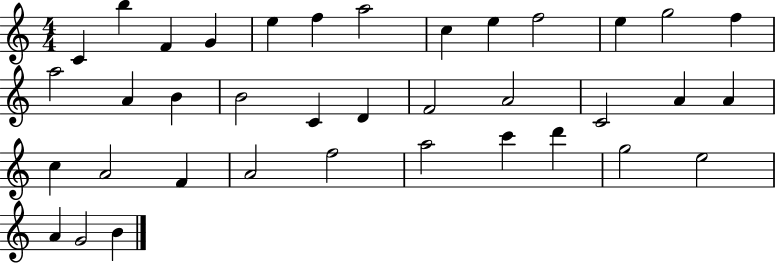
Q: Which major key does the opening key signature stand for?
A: C major